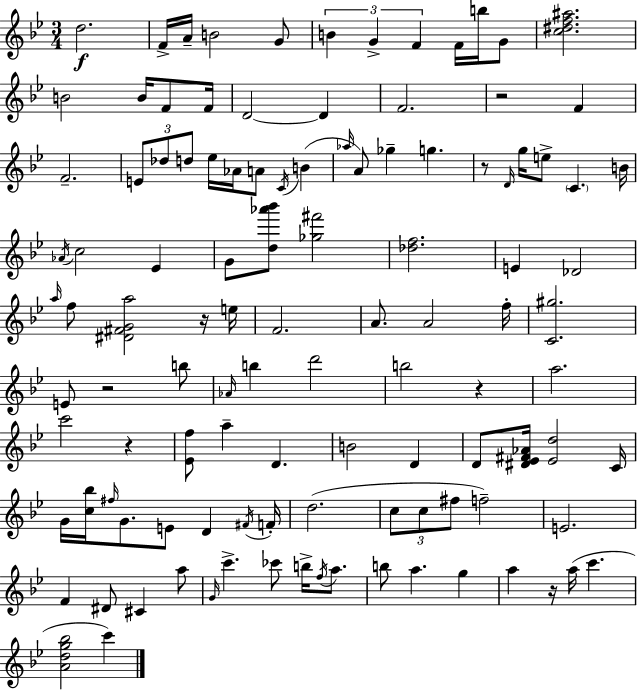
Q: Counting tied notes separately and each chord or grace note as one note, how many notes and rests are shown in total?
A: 112